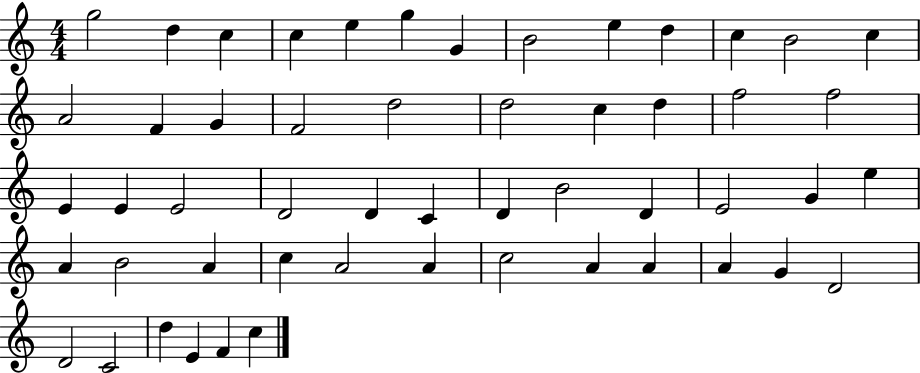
G5/h D5/q C5/q C5/q E5/q G5/q G4/q B4/h E5/q D5/q C5/q B4/h C5/q A4/h F4/q G4/q F4/h D5/h D5/h C5/q D5/q F5/h F5/h E4/q E4/q E4/h D4/h D4/q C4/q D4/q B4/h D4/q E4/h G4/q E5/q A4/q B4/h A4/q C5/q A4/h A4/q C5/h A4/q A4/q A4/q G4/q D4/h D4/h C4/h D5/q E4/q F4/q C5/q